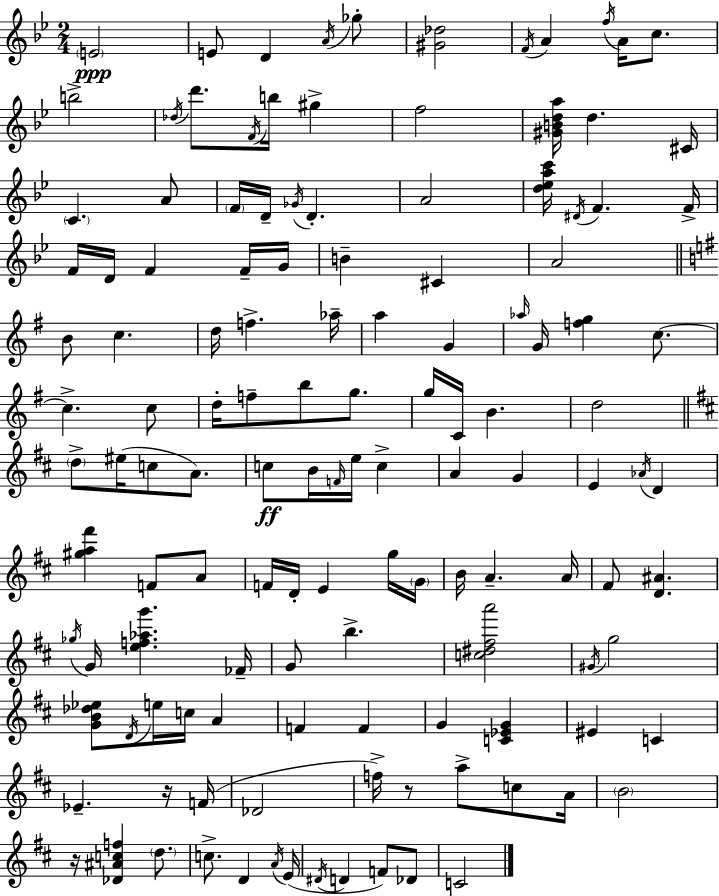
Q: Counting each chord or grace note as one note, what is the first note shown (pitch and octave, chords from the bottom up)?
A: E4